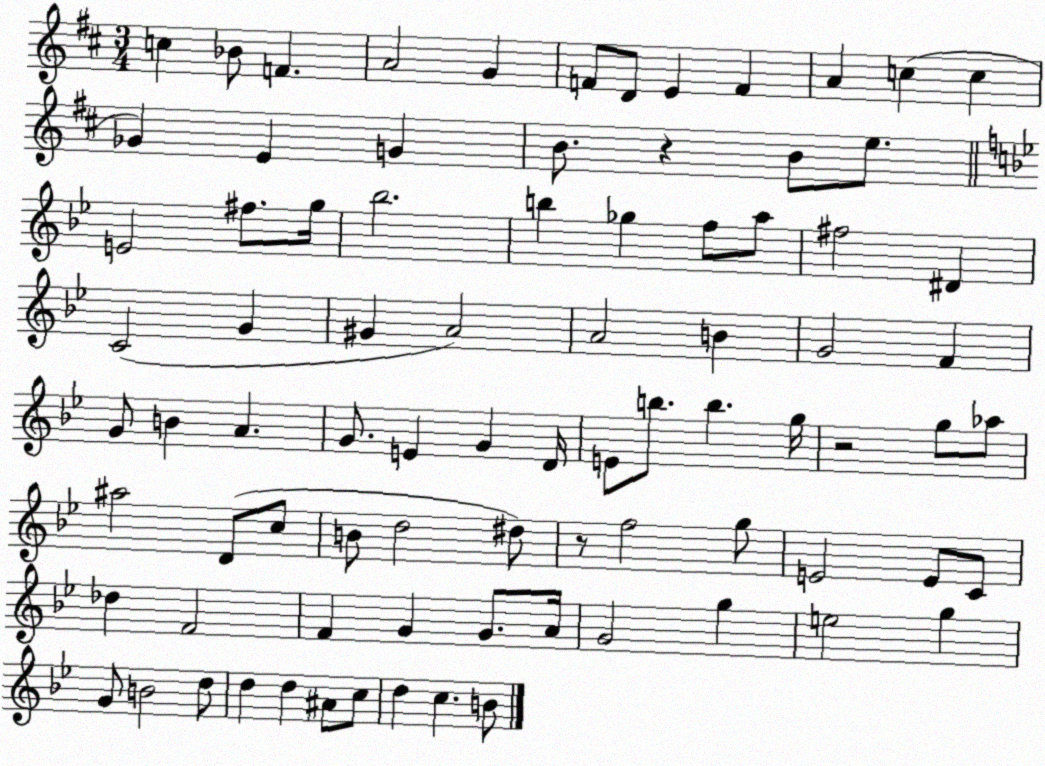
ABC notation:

X:1
T:
M:3/4
L:1/8
K:D
=c2 _B =F3 | A4 G2 | =F D E2 =F2 | A2 (=c2 =c2 |
_G2) E2 =G2 | B3/2 z2 B e3/2 ||
K:Bb
=E4 ^f3/2 g/2 | b6 | =b2 _g2 f a | ^f4 ^D2 |
(C4 G2 | ^G2 A4) | A4 =B2 | G4 F2 |
G =B2 A3 | G3/2 =E2 G2 D/2 | =E =b3/2 =b3 g/2 | z4 g _a |
^a4 (D c | =B d4 ^d) | z f4 g | =E4 =E C |
_d2 F4 | F2 G2 G3/2 A/2 | G4 g2 | =e4 g2 |
G =B4 d | d2 d2 ^A c | d2 c3 =B |]